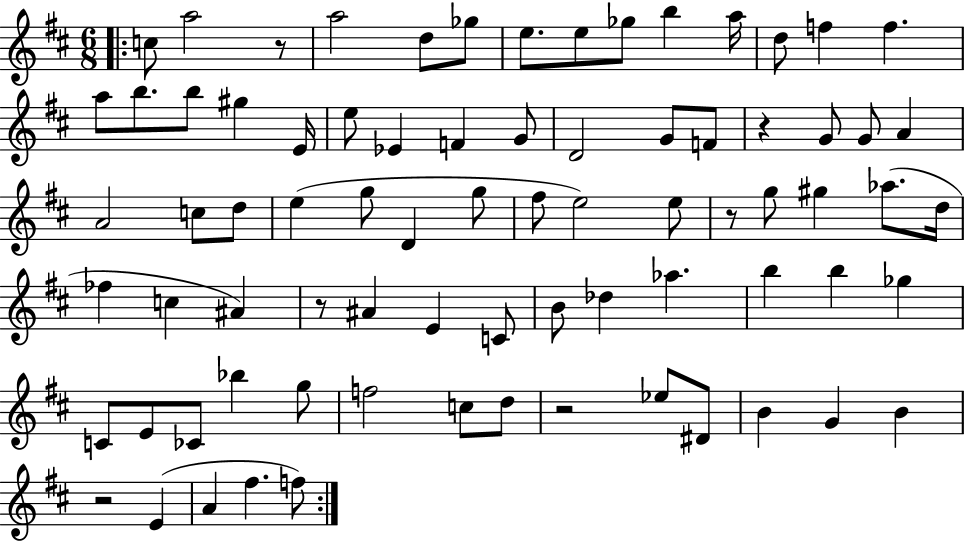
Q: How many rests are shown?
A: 6